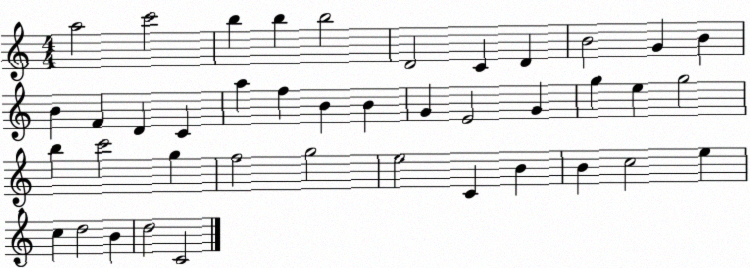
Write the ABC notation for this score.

X:1
T:
M:4/4
L:1/8
K:C
a4 c'4 | b2 b2 b4 | D4 C2 D2 | B4 G2 B2 |
B2 F2 D2 C2 | a2 f2 B2 B2 | G2 E4 G2 | g2 e2 g4 |
b2 c'4 g2 | f4 g4 | e4 C2 B2 | B2 c4 e2 |
c2 d4 B2 | d4 C4 |]